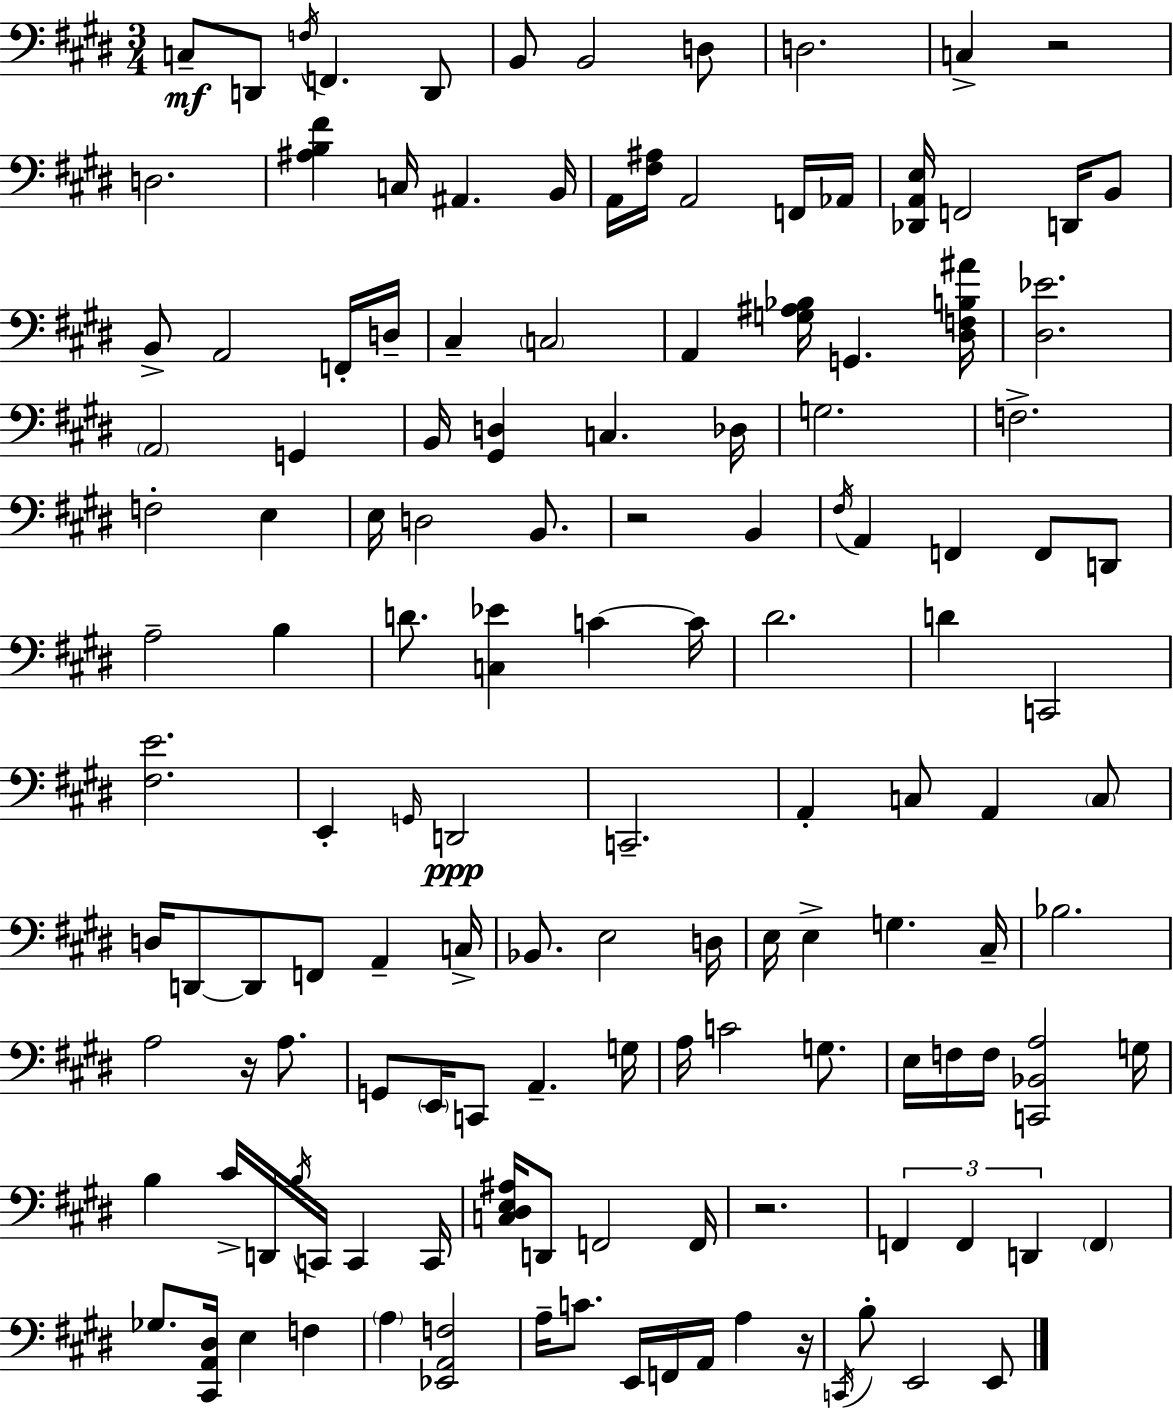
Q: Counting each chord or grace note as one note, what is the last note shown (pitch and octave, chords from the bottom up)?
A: E2